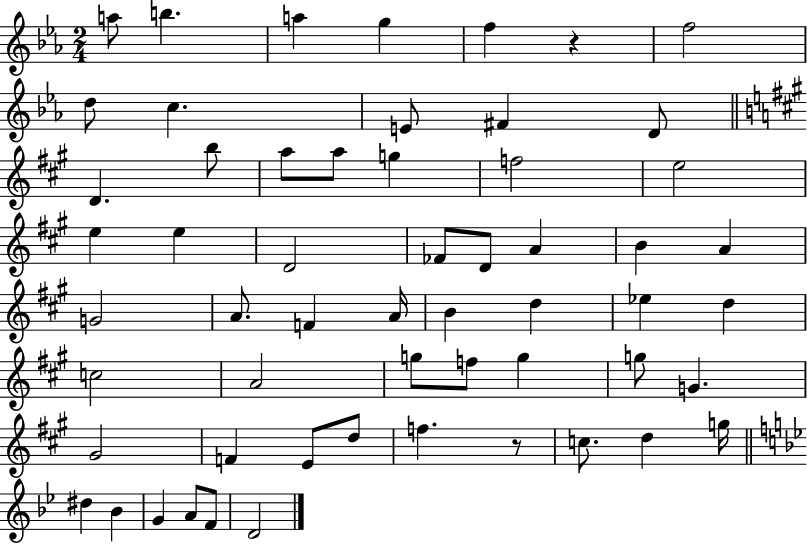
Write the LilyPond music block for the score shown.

{
  \clef treble
  \numericTimeSignature
  \time 2/4
  \key ees \major
  a''8 b''4. | a''4 g''4 | f''4 r4 | f''2 | \break d''8 c''4. | e'8 fis'4 d'8 | \bar "||" \break \key a \major d'4. b''8 | a''8 a''8 g''4 | f''2 | e''2 | \break e''4 e''4 | d'2 | fes'8 d'8 a'4 | b'4 a'4 | \break g'2 | a'8. f'4 a'16 | b'4 d''4 | ees''4 d''4 | \break c''2 | a'2 | g''8 f''8 g''4 | g''8 g'4. | \break gis'2 | f'4 e'8 d''8 | f''4. r8 | c''8. d''4 g''16 | \break \bar "||" \break \key g \minor dis''4 bes'4 | g'4 a'8 f'8 | d'2 | \bar "|."
}